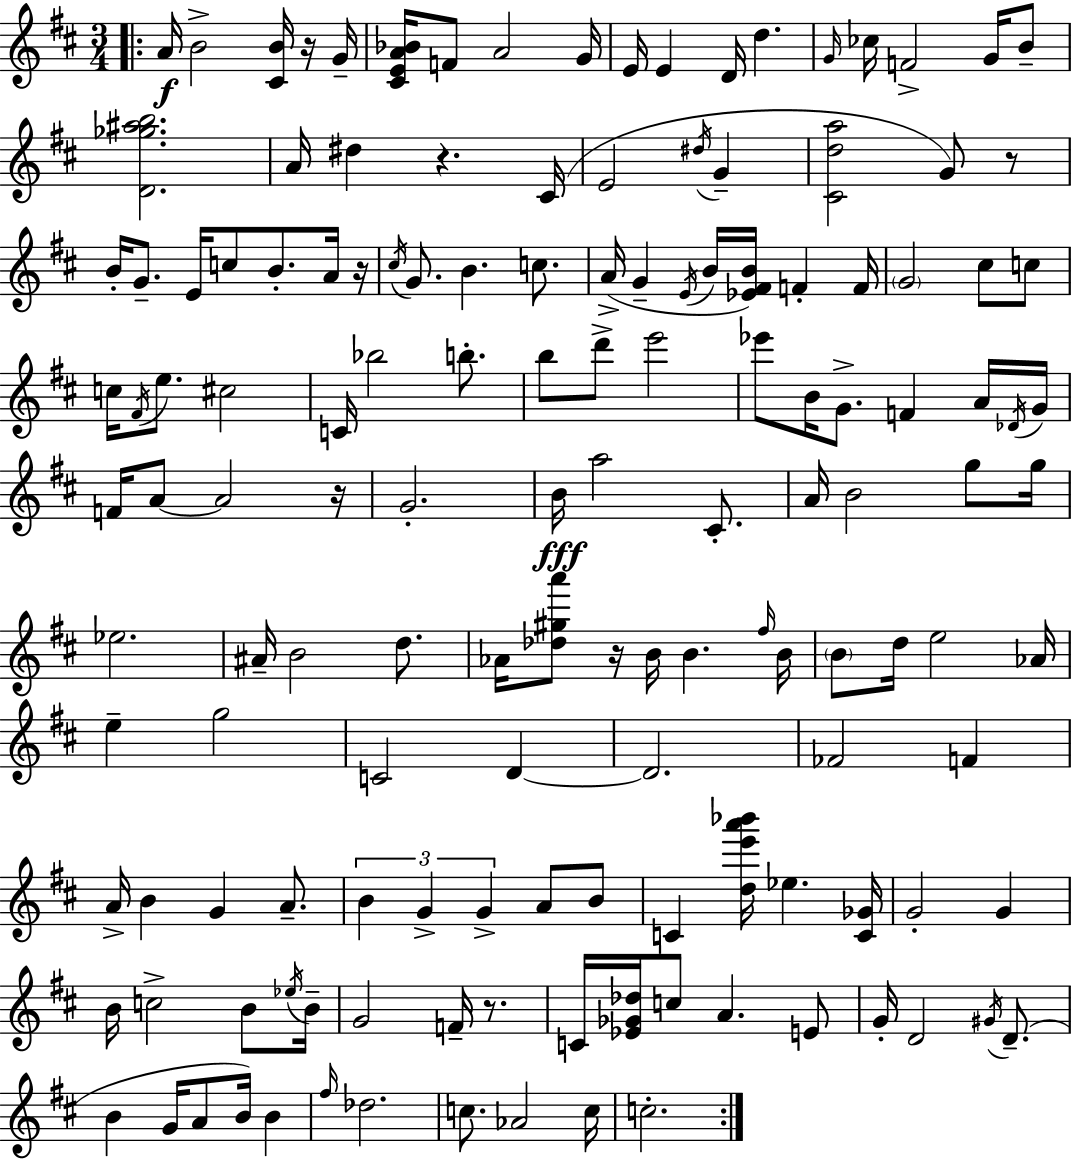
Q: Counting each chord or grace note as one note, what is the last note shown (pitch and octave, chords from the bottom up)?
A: C5